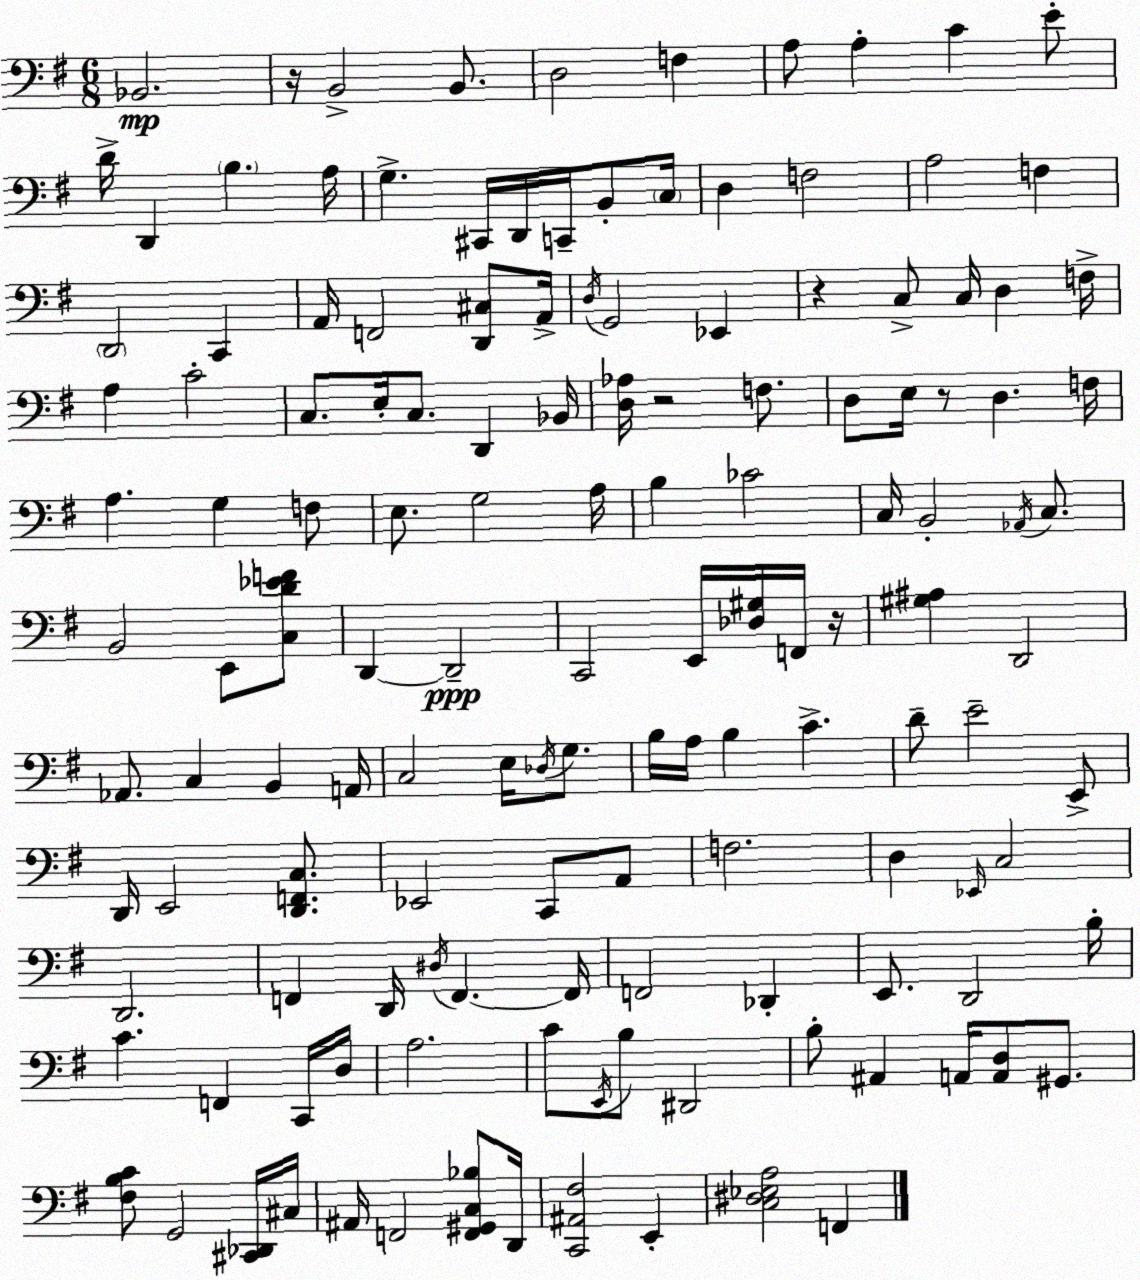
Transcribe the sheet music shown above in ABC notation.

X:1
T:
M:6/8
L:1/8
K:Em clef=bass
!mp!_B,,6 | z/2 !accent!B,,4 B,,3/2 | D,4 =F,2 | A, .A,2 C2 .E |
!accent!D/2 D,,2 B,3 A,/2 | !accent!G,3 ^C,,/2 D,,/2 !tenuto!=C,,/2 .B,, =C,/2 | D,2 =F,4 | A,4 =F,2 |
D,,4 C,,2 | A,,/2 =F,,4 [D,,^C,] !accent!A,,/2 | {/D,/2} G,,4 _E,,2 | z2 !accent!C, C,/2 D,2 !accent!=F,/2 |
A,2 .C4 | C,3/2 .E,/2 C,3/2 D,,2 _B,,/2 | [D,_A,]/2 z4 =F,3/2 | D, E,/2 z D,3 =F,/2 |
A,3 G,2 =F, | E,3/2 G,4 A,/2 | B,2 _C4 | C,/2 .B,,4 {/_A,,/2} C,3/2 |
B,,4 E,, [C,D_E=F] | D,,2- !ppp!!tenuto!D,,4 | C,,4 E,,/2 [_D,^G,]/2 =F,,/2 z/2 | [^G,^A,]2 D,,4 |
_A,,3/2 C,2 B,,2 =A,,/2 | C,4 E,/2 {/_D,/2} G,3/2 | B,/2 A,/2 B,2 !accent!C3 | !tenuto!D !tenuto!E4 !accent!E,, |
D,,/2 E,,4 [D,,=F,,C,]3/2 | _E,,4 C,, A,, | =F,6 | D,2 {_E,,/2} C,4 |
D,,6 | =F,,2 D,,/2 {/^D,/2} =F,,3- =F,,/2 | =F,,4 ._D,,2 | E,,3/2 D,,4 .B,/2 |
C3 =F,,2 C,,/2 D,/2 | A,6 | C {/E,,/2} B, ^D,,4 | .B, ^A,,2 =A,,/2 [=A,,D,] ^G,,3/2 |
[F,B,C] G,,4 [^C,,_D,,]/2 ^C,/2 | ^A,,/2 =F,,4 [=F,,^G,,C,_B,] D,,/2 | [C,,^A,,F,]4 .E,,2 | [C,^D,_E,A,]4 =F,,2 |]